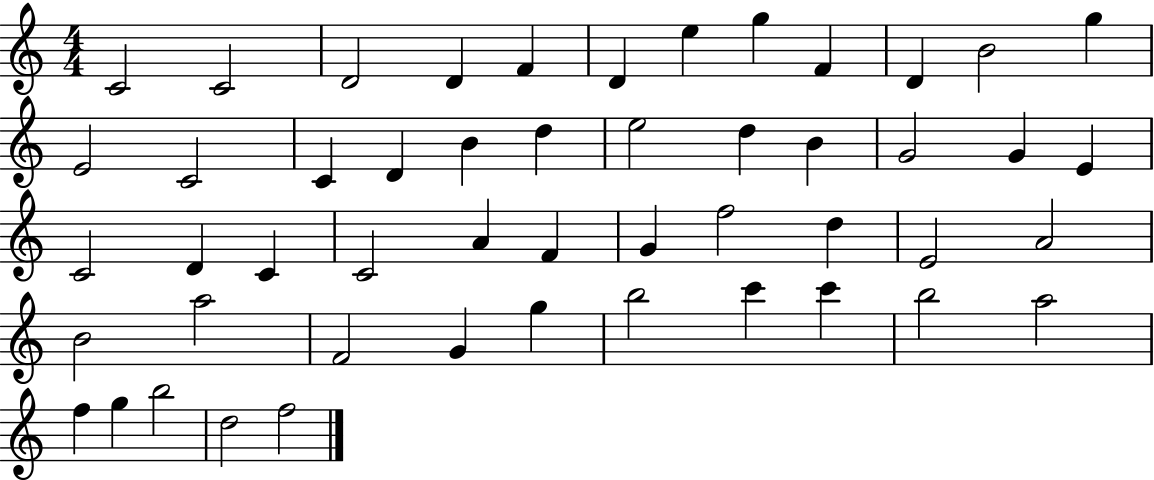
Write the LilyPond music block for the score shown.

{
  \clef treble
  \numericTimeSignature
  \time 4/4
  \key c \major
  c'2 c'2 | d'2 d'4 f'4 | d'4 e''4 g''4 f'4 | d'4 b'2 g''4 | \break e'2 c'2 | c'4 d'4 b'4 d''4 | e''2 d''4 b'4 | g'2 g'4 e'4 | \break c'2 d'4 c'4 | c'2 a'4 f'4 | g'4 f''2 d''4 | e'2 a'2 | \break b'2 a''2 | f'2 g'4 g''4 | b''2 c'''4 c'''4 | b''2 a''2 | \break f''4 g''4 b''2 | d''2 f''2 | \bar "|."
}